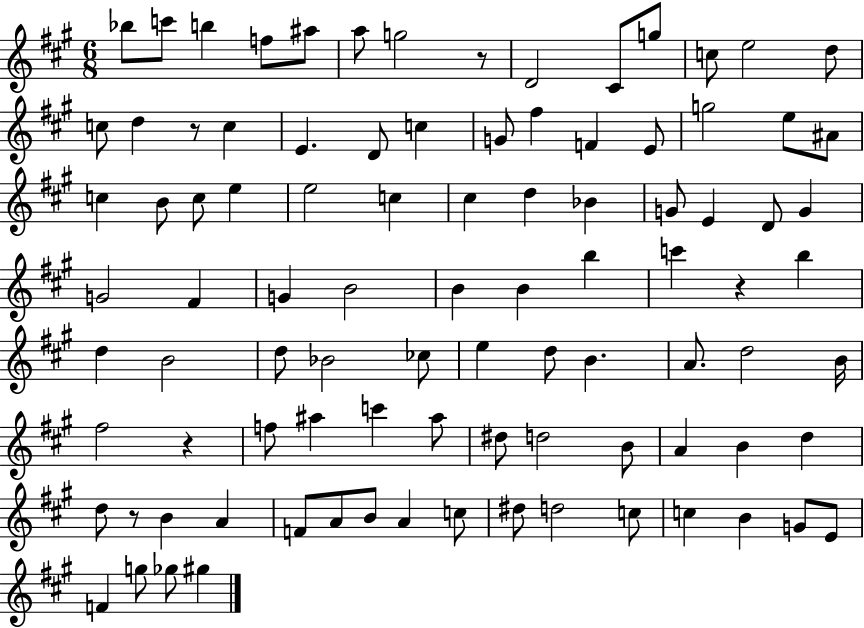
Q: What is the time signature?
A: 6/8